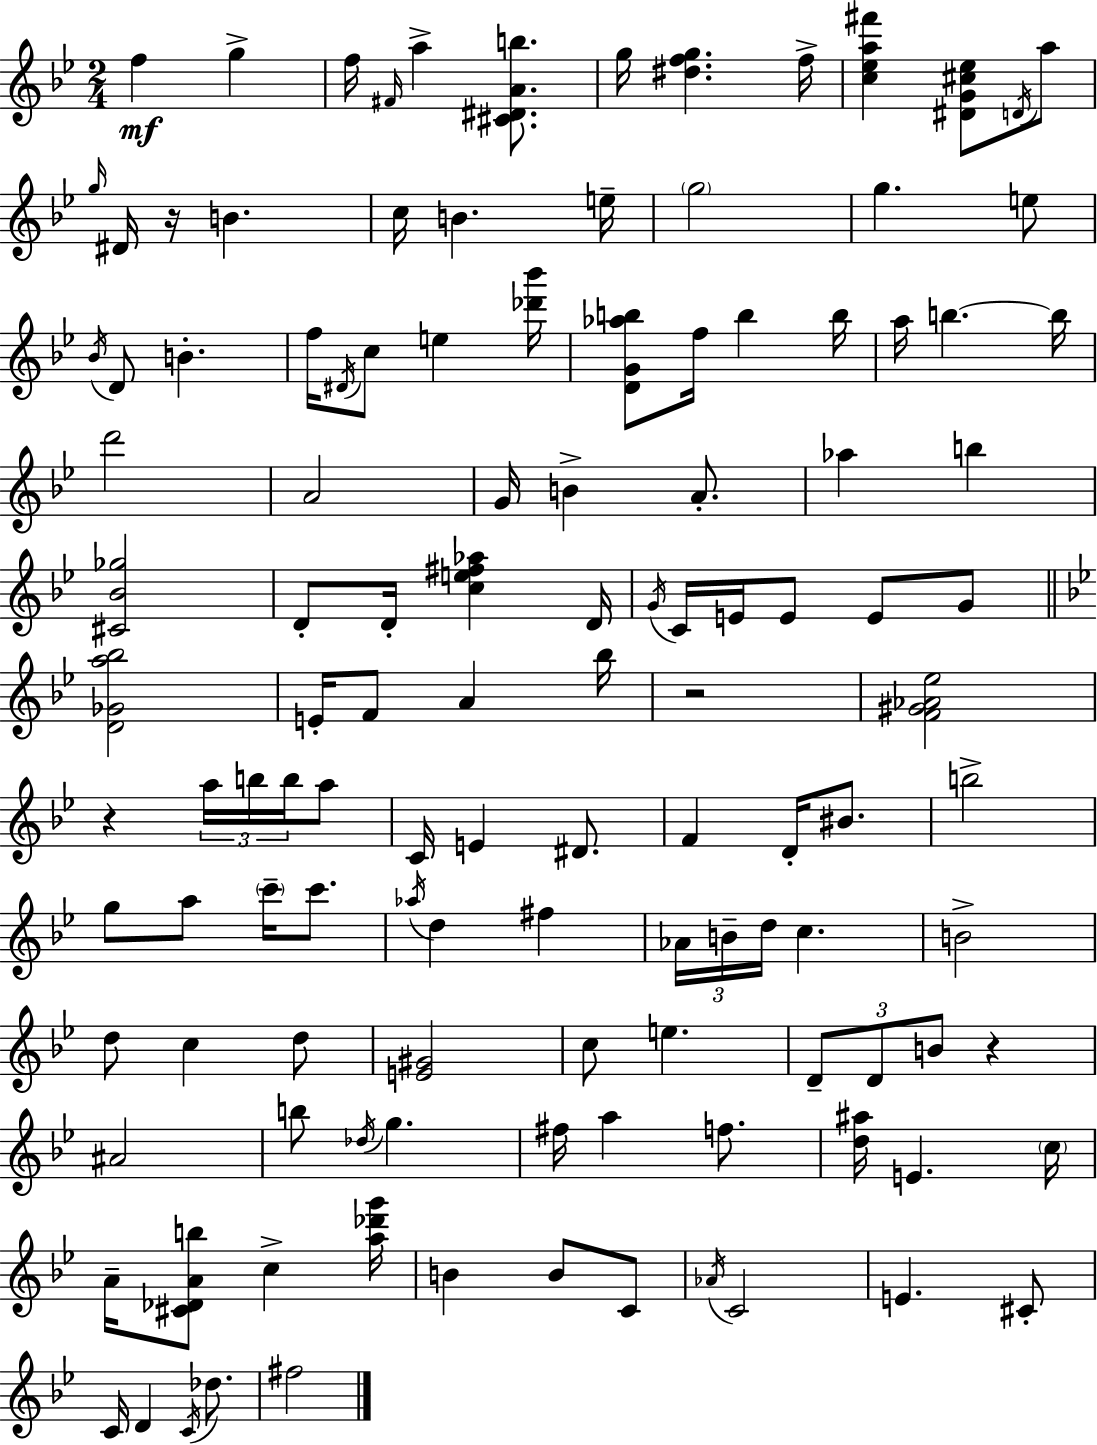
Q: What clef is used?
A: treble